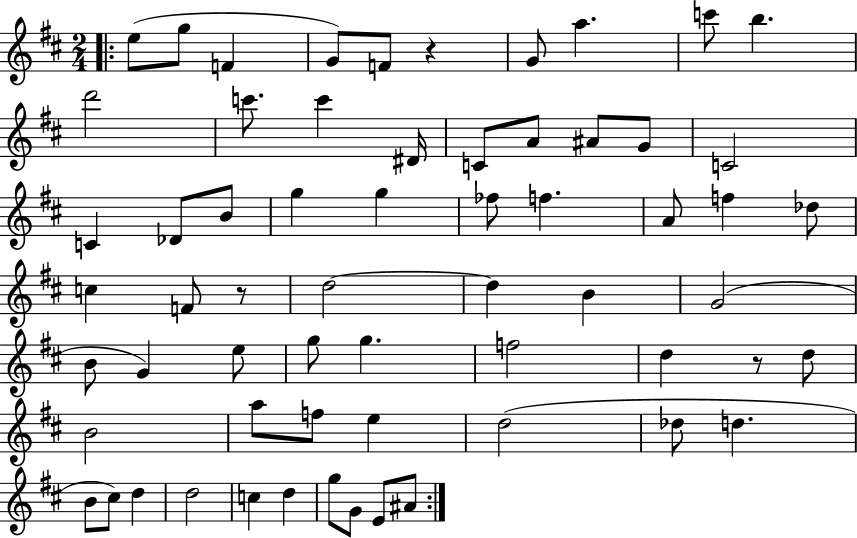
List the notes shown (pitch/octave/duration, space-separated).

E5/e G5/e F4/q G4/e F4/e R/q G4/e A5/q. C6/e B5/q. D6/h C6/e. C6/q D#4/s C4/e A4/e A#4/e G4/e C4/h C4/q Db4/e B4/e G5/q G5/q Fb5/e F5/q. A4/e F5/q Db5/e C5/q F4/e R/e D5/h D5/q B4/q G4/h B4/e G4/q E5/e G5/e G5/q. F5/h D5/q R/e D5/e B4/h A5/e F5/e E5/q D5/h Db5/e D5/q. B4/e C#5/e D5/q D5/h C5/q D5/q G5/e G4/e E4/e A#4/e